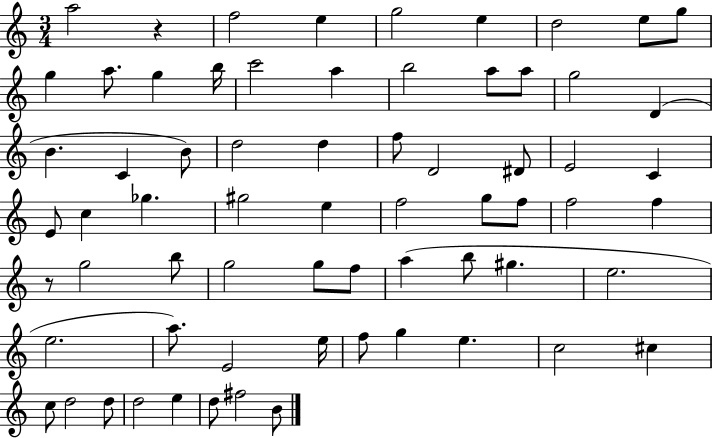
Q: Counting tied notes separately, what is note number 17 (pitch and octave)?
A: A5